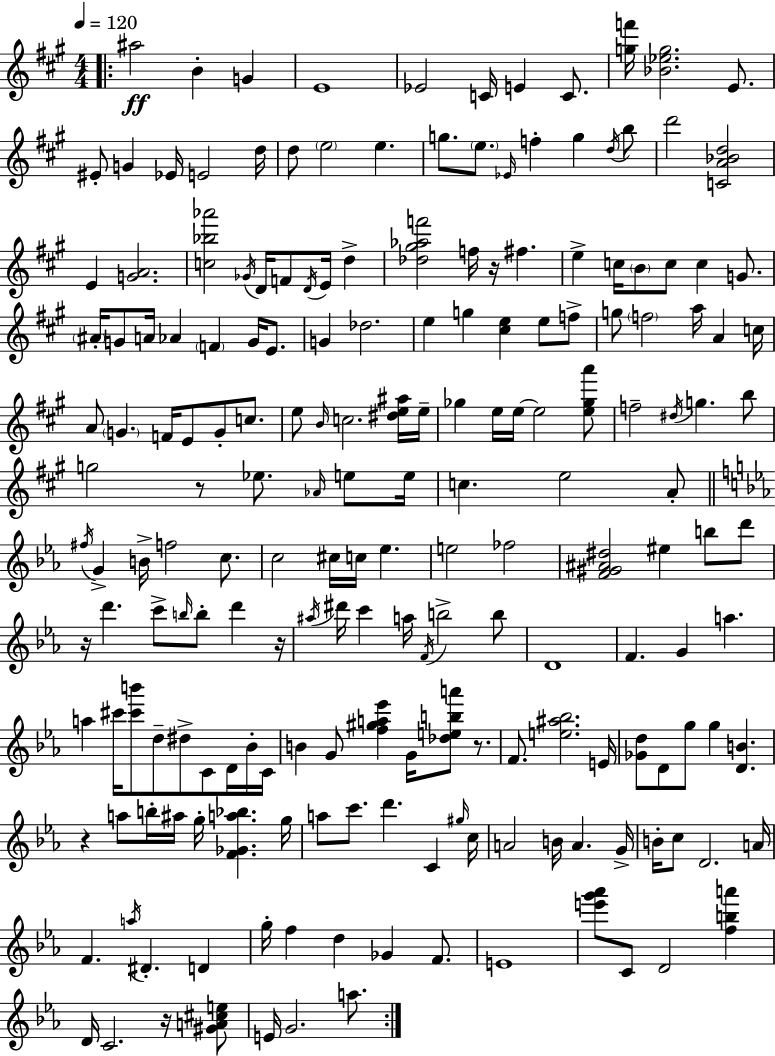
A#5/h B4/q G4/q E4/w Eb4/h C4/s E4/q C4/e. [G5,F6]/s [Bb4,Eb5,G5]/h. E4/e. E#4/e G4/q Eb4/s E4/h D5/s D5/e E5/h E5/q. G5/e. E5/e. {Eb4/s} F5/q G5/q {D5/s} B5/e D6/h [C4,A4,Bb4,D5]/h E4/q [G4,A4]/h. [C5,Bb5,Ab6]/h {Gb4/s} D4/s F4/e {D4/s} E4/s D5/q [Db5,G#5,Ab5,F6]/h F5/s R/s F#5/q. E5/q C5/s B4/e C5/e C5/q G4/e. A#4/s G4/e A4/s Ab4/q F4/q G4/s E4/e. G4/q Db5/h. E5/q G5/q [C#5,E5]/q E5/e F5/e G5/e F5/h A5/s A4/q C5/s A4/e G4/q. F4/s E4/e G4/e C5/e. E5/e {B4/s} C5/h. [D#5,E5,A#5]/s E5/s Gb5/q E5/s E5/s E5/h [E5,Gb5,A6]/e F5/h {D#5/s} G5/q. B5/e G5/h R/e Eb5/e. {Ab4/s} E5/e E5/s C5/q. E5/h A4/e {F#5/s} G4/q B4/s F5/h C5/e. C5/h C#5/s C5/s Eb5/q. E5/h Fb5/h [F4,G#4,A#4,D#5]/h E#5/q B5/e D6/e R/s D6/q. C6/e {B5/s} B5/e D6/q R/s {A#5/s} D#6/s C6/q A5/s {F4/s} B5/h B5/e D4/w F4/q. G4/q A5/q. A5/q C#6/s [C#6,B6]/e D5/e D#5/e C4/e D4/s Bb4/s C4/s B4/q G4/e [F5,G#5,A5,Eb6]/q G4/s [Db5,E5,B5,A6]/e R/e. F4/e. [E5,A#5,Bb5]/h. E4/s [Gb4,D5]/e D4/e G5/e G5/q [D4,B4]/q. R/q A5/e B5/s A#5/s G5/s [F4,Gb4,A5,Bb5]/q. G5/s A5/e C6/e. D6/q. C4/q {G#5/s} C5/s A4/h B4/s A4/q. G4/s B4/s C5/e D4/h. A4/s F4/q. {A5/s} D#4/q. D4/q G5/s F5/q D5/q Gb4/q F4/e. E4/w [E6,G6,Ab6]/e C4/e D4/h [F5,B5,A6]/q D4/s C4/h. R/s [G#4,A4,C#5,E5]/e E4/s G4/h. A5/e.